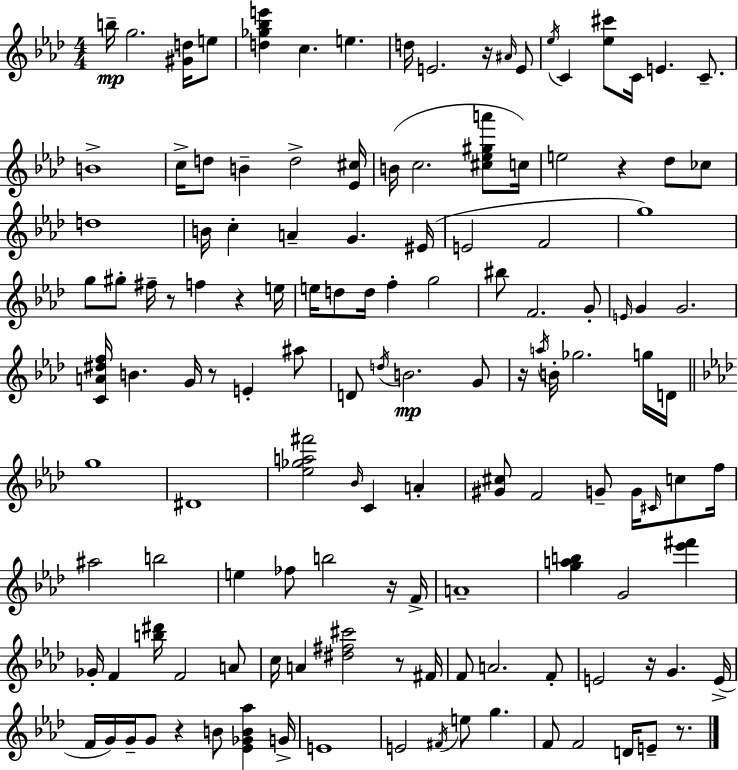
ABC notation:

X:1
T:
M:4/4
L:1/8
K:Fm
!mp!!tenuto!=b/2 g6 [^G=d]/2 =e | [=d_gb=e']2 c3 =e3 | =d/2 =E6 z/2 {^A/2} =E | {/e/2} C2 [e^c'] =C/2 =E3 !tenuto!=C3/2 |
!accent!=B8 | !accent!c/2 =d !tenuto!=B2 !accent!=d4 [E^c]/2 | (=B/2 c6 [^ce^g=a'] =c/2) | =e4 z2 d _c |
=d8 | =B/2 .c2 !tenuto!=A2 G3 (^E/2 | =E4 F4 | g8) |
g .^g !tenuto!^f/2 z =f2 z2 =e/2 | =e/2 =d =d/2 .f2 g4 | ^b F6 .G | {=E/2} G2 G6 |
[C=A^df]/2 =B3 G/2 z .=E2 ^a | =D {/=d/2} !mp!=B6 G | z/2 {/=a/2} .=B/2 _g6 =g/2 =D/2 ||
K:Fm
g8 | ^D8 | [e_g=a^f']4 {B/2} C2 .=A2 | [^G^c] F4 !tenuto!=G =G/2 {^C/2} =c f/2 |
^a4 =b4 | =e2 _f =b4 z/2 !accent!=F/2 | !tenuto!=A8 | [g=a=b]2 G4 [e'^f']2 |
._G/2 F2 [=b^d']/2 F4 =A | c/2 =A2 [^d^f^c']4 z ^F/2 | F =A6 .F | =E4 z/2 G3 (!accent!=E/2 |
F/2 G/2) !tenuto!G/2 G z2 =B [E_G=Ba]2 !accent!=G/2 | =E8 | =E4 {/^F/2} =e g3 | F F4 =D/2 !tenuto!=E z3/2 |]